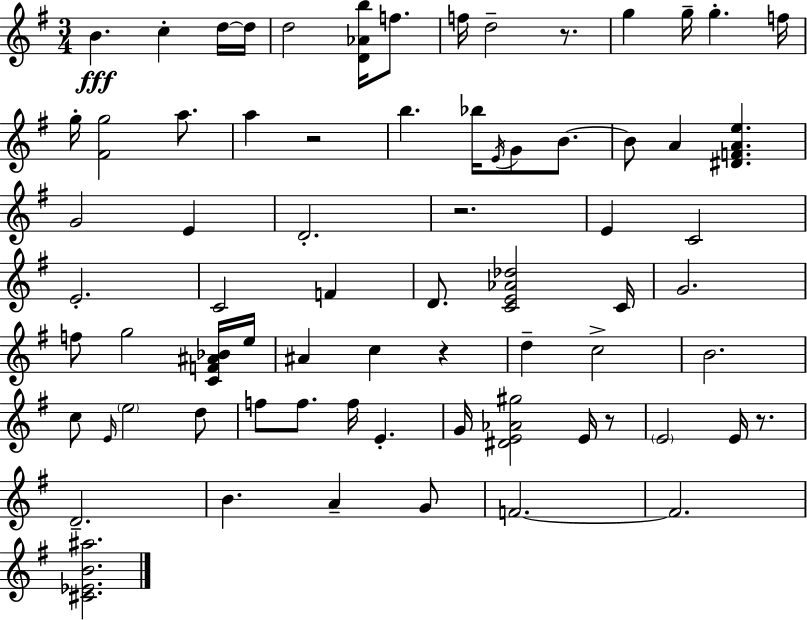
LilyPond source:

{
  \clef treble
  \numericTimeSignature
  \time 3/4
  \key g \major
  b'4.\fff c''4-. d''16~ d''16 | d''2 <d' aes' b''>16 f''8. | f''16 d''2-- r8. | g''4 g''16-- g''4.-. f''16 | \break g''16-. <fis' g''>2 a''8. | a''4 r2 | b''4. bes''16 \acciaccatura { e'16 } g'8 b'8.~ | b'8 a'4 <dis' f' a' e''>4. | \break g'2 e'4 | d'2.-. | r2. | e'4 c'2 | \break e'2.-. | c'2 f'4 | d'8. <c' e' aes' des''>2 c'16 | g'2. | \break f''8 g''2 <c' f' ais' bes'>16 e''16 | ais'4 c''4 r4 | d''4-- c''2-> | b'2. | \break c''8 \grace { e'16 } \parenthesize e''2 d''8 | f''8 f''8. f''16 e'4.-. | g'16 <dis' e' aes' gis''>2 e'16 r8 | \parenthesize e'2 e'16 r8. | \break d'2.-- | b'4. a'4-- g'8 | f'2.~ | f'2. | \break <cis' ees' b' ais''>2. | \bar "|."
}